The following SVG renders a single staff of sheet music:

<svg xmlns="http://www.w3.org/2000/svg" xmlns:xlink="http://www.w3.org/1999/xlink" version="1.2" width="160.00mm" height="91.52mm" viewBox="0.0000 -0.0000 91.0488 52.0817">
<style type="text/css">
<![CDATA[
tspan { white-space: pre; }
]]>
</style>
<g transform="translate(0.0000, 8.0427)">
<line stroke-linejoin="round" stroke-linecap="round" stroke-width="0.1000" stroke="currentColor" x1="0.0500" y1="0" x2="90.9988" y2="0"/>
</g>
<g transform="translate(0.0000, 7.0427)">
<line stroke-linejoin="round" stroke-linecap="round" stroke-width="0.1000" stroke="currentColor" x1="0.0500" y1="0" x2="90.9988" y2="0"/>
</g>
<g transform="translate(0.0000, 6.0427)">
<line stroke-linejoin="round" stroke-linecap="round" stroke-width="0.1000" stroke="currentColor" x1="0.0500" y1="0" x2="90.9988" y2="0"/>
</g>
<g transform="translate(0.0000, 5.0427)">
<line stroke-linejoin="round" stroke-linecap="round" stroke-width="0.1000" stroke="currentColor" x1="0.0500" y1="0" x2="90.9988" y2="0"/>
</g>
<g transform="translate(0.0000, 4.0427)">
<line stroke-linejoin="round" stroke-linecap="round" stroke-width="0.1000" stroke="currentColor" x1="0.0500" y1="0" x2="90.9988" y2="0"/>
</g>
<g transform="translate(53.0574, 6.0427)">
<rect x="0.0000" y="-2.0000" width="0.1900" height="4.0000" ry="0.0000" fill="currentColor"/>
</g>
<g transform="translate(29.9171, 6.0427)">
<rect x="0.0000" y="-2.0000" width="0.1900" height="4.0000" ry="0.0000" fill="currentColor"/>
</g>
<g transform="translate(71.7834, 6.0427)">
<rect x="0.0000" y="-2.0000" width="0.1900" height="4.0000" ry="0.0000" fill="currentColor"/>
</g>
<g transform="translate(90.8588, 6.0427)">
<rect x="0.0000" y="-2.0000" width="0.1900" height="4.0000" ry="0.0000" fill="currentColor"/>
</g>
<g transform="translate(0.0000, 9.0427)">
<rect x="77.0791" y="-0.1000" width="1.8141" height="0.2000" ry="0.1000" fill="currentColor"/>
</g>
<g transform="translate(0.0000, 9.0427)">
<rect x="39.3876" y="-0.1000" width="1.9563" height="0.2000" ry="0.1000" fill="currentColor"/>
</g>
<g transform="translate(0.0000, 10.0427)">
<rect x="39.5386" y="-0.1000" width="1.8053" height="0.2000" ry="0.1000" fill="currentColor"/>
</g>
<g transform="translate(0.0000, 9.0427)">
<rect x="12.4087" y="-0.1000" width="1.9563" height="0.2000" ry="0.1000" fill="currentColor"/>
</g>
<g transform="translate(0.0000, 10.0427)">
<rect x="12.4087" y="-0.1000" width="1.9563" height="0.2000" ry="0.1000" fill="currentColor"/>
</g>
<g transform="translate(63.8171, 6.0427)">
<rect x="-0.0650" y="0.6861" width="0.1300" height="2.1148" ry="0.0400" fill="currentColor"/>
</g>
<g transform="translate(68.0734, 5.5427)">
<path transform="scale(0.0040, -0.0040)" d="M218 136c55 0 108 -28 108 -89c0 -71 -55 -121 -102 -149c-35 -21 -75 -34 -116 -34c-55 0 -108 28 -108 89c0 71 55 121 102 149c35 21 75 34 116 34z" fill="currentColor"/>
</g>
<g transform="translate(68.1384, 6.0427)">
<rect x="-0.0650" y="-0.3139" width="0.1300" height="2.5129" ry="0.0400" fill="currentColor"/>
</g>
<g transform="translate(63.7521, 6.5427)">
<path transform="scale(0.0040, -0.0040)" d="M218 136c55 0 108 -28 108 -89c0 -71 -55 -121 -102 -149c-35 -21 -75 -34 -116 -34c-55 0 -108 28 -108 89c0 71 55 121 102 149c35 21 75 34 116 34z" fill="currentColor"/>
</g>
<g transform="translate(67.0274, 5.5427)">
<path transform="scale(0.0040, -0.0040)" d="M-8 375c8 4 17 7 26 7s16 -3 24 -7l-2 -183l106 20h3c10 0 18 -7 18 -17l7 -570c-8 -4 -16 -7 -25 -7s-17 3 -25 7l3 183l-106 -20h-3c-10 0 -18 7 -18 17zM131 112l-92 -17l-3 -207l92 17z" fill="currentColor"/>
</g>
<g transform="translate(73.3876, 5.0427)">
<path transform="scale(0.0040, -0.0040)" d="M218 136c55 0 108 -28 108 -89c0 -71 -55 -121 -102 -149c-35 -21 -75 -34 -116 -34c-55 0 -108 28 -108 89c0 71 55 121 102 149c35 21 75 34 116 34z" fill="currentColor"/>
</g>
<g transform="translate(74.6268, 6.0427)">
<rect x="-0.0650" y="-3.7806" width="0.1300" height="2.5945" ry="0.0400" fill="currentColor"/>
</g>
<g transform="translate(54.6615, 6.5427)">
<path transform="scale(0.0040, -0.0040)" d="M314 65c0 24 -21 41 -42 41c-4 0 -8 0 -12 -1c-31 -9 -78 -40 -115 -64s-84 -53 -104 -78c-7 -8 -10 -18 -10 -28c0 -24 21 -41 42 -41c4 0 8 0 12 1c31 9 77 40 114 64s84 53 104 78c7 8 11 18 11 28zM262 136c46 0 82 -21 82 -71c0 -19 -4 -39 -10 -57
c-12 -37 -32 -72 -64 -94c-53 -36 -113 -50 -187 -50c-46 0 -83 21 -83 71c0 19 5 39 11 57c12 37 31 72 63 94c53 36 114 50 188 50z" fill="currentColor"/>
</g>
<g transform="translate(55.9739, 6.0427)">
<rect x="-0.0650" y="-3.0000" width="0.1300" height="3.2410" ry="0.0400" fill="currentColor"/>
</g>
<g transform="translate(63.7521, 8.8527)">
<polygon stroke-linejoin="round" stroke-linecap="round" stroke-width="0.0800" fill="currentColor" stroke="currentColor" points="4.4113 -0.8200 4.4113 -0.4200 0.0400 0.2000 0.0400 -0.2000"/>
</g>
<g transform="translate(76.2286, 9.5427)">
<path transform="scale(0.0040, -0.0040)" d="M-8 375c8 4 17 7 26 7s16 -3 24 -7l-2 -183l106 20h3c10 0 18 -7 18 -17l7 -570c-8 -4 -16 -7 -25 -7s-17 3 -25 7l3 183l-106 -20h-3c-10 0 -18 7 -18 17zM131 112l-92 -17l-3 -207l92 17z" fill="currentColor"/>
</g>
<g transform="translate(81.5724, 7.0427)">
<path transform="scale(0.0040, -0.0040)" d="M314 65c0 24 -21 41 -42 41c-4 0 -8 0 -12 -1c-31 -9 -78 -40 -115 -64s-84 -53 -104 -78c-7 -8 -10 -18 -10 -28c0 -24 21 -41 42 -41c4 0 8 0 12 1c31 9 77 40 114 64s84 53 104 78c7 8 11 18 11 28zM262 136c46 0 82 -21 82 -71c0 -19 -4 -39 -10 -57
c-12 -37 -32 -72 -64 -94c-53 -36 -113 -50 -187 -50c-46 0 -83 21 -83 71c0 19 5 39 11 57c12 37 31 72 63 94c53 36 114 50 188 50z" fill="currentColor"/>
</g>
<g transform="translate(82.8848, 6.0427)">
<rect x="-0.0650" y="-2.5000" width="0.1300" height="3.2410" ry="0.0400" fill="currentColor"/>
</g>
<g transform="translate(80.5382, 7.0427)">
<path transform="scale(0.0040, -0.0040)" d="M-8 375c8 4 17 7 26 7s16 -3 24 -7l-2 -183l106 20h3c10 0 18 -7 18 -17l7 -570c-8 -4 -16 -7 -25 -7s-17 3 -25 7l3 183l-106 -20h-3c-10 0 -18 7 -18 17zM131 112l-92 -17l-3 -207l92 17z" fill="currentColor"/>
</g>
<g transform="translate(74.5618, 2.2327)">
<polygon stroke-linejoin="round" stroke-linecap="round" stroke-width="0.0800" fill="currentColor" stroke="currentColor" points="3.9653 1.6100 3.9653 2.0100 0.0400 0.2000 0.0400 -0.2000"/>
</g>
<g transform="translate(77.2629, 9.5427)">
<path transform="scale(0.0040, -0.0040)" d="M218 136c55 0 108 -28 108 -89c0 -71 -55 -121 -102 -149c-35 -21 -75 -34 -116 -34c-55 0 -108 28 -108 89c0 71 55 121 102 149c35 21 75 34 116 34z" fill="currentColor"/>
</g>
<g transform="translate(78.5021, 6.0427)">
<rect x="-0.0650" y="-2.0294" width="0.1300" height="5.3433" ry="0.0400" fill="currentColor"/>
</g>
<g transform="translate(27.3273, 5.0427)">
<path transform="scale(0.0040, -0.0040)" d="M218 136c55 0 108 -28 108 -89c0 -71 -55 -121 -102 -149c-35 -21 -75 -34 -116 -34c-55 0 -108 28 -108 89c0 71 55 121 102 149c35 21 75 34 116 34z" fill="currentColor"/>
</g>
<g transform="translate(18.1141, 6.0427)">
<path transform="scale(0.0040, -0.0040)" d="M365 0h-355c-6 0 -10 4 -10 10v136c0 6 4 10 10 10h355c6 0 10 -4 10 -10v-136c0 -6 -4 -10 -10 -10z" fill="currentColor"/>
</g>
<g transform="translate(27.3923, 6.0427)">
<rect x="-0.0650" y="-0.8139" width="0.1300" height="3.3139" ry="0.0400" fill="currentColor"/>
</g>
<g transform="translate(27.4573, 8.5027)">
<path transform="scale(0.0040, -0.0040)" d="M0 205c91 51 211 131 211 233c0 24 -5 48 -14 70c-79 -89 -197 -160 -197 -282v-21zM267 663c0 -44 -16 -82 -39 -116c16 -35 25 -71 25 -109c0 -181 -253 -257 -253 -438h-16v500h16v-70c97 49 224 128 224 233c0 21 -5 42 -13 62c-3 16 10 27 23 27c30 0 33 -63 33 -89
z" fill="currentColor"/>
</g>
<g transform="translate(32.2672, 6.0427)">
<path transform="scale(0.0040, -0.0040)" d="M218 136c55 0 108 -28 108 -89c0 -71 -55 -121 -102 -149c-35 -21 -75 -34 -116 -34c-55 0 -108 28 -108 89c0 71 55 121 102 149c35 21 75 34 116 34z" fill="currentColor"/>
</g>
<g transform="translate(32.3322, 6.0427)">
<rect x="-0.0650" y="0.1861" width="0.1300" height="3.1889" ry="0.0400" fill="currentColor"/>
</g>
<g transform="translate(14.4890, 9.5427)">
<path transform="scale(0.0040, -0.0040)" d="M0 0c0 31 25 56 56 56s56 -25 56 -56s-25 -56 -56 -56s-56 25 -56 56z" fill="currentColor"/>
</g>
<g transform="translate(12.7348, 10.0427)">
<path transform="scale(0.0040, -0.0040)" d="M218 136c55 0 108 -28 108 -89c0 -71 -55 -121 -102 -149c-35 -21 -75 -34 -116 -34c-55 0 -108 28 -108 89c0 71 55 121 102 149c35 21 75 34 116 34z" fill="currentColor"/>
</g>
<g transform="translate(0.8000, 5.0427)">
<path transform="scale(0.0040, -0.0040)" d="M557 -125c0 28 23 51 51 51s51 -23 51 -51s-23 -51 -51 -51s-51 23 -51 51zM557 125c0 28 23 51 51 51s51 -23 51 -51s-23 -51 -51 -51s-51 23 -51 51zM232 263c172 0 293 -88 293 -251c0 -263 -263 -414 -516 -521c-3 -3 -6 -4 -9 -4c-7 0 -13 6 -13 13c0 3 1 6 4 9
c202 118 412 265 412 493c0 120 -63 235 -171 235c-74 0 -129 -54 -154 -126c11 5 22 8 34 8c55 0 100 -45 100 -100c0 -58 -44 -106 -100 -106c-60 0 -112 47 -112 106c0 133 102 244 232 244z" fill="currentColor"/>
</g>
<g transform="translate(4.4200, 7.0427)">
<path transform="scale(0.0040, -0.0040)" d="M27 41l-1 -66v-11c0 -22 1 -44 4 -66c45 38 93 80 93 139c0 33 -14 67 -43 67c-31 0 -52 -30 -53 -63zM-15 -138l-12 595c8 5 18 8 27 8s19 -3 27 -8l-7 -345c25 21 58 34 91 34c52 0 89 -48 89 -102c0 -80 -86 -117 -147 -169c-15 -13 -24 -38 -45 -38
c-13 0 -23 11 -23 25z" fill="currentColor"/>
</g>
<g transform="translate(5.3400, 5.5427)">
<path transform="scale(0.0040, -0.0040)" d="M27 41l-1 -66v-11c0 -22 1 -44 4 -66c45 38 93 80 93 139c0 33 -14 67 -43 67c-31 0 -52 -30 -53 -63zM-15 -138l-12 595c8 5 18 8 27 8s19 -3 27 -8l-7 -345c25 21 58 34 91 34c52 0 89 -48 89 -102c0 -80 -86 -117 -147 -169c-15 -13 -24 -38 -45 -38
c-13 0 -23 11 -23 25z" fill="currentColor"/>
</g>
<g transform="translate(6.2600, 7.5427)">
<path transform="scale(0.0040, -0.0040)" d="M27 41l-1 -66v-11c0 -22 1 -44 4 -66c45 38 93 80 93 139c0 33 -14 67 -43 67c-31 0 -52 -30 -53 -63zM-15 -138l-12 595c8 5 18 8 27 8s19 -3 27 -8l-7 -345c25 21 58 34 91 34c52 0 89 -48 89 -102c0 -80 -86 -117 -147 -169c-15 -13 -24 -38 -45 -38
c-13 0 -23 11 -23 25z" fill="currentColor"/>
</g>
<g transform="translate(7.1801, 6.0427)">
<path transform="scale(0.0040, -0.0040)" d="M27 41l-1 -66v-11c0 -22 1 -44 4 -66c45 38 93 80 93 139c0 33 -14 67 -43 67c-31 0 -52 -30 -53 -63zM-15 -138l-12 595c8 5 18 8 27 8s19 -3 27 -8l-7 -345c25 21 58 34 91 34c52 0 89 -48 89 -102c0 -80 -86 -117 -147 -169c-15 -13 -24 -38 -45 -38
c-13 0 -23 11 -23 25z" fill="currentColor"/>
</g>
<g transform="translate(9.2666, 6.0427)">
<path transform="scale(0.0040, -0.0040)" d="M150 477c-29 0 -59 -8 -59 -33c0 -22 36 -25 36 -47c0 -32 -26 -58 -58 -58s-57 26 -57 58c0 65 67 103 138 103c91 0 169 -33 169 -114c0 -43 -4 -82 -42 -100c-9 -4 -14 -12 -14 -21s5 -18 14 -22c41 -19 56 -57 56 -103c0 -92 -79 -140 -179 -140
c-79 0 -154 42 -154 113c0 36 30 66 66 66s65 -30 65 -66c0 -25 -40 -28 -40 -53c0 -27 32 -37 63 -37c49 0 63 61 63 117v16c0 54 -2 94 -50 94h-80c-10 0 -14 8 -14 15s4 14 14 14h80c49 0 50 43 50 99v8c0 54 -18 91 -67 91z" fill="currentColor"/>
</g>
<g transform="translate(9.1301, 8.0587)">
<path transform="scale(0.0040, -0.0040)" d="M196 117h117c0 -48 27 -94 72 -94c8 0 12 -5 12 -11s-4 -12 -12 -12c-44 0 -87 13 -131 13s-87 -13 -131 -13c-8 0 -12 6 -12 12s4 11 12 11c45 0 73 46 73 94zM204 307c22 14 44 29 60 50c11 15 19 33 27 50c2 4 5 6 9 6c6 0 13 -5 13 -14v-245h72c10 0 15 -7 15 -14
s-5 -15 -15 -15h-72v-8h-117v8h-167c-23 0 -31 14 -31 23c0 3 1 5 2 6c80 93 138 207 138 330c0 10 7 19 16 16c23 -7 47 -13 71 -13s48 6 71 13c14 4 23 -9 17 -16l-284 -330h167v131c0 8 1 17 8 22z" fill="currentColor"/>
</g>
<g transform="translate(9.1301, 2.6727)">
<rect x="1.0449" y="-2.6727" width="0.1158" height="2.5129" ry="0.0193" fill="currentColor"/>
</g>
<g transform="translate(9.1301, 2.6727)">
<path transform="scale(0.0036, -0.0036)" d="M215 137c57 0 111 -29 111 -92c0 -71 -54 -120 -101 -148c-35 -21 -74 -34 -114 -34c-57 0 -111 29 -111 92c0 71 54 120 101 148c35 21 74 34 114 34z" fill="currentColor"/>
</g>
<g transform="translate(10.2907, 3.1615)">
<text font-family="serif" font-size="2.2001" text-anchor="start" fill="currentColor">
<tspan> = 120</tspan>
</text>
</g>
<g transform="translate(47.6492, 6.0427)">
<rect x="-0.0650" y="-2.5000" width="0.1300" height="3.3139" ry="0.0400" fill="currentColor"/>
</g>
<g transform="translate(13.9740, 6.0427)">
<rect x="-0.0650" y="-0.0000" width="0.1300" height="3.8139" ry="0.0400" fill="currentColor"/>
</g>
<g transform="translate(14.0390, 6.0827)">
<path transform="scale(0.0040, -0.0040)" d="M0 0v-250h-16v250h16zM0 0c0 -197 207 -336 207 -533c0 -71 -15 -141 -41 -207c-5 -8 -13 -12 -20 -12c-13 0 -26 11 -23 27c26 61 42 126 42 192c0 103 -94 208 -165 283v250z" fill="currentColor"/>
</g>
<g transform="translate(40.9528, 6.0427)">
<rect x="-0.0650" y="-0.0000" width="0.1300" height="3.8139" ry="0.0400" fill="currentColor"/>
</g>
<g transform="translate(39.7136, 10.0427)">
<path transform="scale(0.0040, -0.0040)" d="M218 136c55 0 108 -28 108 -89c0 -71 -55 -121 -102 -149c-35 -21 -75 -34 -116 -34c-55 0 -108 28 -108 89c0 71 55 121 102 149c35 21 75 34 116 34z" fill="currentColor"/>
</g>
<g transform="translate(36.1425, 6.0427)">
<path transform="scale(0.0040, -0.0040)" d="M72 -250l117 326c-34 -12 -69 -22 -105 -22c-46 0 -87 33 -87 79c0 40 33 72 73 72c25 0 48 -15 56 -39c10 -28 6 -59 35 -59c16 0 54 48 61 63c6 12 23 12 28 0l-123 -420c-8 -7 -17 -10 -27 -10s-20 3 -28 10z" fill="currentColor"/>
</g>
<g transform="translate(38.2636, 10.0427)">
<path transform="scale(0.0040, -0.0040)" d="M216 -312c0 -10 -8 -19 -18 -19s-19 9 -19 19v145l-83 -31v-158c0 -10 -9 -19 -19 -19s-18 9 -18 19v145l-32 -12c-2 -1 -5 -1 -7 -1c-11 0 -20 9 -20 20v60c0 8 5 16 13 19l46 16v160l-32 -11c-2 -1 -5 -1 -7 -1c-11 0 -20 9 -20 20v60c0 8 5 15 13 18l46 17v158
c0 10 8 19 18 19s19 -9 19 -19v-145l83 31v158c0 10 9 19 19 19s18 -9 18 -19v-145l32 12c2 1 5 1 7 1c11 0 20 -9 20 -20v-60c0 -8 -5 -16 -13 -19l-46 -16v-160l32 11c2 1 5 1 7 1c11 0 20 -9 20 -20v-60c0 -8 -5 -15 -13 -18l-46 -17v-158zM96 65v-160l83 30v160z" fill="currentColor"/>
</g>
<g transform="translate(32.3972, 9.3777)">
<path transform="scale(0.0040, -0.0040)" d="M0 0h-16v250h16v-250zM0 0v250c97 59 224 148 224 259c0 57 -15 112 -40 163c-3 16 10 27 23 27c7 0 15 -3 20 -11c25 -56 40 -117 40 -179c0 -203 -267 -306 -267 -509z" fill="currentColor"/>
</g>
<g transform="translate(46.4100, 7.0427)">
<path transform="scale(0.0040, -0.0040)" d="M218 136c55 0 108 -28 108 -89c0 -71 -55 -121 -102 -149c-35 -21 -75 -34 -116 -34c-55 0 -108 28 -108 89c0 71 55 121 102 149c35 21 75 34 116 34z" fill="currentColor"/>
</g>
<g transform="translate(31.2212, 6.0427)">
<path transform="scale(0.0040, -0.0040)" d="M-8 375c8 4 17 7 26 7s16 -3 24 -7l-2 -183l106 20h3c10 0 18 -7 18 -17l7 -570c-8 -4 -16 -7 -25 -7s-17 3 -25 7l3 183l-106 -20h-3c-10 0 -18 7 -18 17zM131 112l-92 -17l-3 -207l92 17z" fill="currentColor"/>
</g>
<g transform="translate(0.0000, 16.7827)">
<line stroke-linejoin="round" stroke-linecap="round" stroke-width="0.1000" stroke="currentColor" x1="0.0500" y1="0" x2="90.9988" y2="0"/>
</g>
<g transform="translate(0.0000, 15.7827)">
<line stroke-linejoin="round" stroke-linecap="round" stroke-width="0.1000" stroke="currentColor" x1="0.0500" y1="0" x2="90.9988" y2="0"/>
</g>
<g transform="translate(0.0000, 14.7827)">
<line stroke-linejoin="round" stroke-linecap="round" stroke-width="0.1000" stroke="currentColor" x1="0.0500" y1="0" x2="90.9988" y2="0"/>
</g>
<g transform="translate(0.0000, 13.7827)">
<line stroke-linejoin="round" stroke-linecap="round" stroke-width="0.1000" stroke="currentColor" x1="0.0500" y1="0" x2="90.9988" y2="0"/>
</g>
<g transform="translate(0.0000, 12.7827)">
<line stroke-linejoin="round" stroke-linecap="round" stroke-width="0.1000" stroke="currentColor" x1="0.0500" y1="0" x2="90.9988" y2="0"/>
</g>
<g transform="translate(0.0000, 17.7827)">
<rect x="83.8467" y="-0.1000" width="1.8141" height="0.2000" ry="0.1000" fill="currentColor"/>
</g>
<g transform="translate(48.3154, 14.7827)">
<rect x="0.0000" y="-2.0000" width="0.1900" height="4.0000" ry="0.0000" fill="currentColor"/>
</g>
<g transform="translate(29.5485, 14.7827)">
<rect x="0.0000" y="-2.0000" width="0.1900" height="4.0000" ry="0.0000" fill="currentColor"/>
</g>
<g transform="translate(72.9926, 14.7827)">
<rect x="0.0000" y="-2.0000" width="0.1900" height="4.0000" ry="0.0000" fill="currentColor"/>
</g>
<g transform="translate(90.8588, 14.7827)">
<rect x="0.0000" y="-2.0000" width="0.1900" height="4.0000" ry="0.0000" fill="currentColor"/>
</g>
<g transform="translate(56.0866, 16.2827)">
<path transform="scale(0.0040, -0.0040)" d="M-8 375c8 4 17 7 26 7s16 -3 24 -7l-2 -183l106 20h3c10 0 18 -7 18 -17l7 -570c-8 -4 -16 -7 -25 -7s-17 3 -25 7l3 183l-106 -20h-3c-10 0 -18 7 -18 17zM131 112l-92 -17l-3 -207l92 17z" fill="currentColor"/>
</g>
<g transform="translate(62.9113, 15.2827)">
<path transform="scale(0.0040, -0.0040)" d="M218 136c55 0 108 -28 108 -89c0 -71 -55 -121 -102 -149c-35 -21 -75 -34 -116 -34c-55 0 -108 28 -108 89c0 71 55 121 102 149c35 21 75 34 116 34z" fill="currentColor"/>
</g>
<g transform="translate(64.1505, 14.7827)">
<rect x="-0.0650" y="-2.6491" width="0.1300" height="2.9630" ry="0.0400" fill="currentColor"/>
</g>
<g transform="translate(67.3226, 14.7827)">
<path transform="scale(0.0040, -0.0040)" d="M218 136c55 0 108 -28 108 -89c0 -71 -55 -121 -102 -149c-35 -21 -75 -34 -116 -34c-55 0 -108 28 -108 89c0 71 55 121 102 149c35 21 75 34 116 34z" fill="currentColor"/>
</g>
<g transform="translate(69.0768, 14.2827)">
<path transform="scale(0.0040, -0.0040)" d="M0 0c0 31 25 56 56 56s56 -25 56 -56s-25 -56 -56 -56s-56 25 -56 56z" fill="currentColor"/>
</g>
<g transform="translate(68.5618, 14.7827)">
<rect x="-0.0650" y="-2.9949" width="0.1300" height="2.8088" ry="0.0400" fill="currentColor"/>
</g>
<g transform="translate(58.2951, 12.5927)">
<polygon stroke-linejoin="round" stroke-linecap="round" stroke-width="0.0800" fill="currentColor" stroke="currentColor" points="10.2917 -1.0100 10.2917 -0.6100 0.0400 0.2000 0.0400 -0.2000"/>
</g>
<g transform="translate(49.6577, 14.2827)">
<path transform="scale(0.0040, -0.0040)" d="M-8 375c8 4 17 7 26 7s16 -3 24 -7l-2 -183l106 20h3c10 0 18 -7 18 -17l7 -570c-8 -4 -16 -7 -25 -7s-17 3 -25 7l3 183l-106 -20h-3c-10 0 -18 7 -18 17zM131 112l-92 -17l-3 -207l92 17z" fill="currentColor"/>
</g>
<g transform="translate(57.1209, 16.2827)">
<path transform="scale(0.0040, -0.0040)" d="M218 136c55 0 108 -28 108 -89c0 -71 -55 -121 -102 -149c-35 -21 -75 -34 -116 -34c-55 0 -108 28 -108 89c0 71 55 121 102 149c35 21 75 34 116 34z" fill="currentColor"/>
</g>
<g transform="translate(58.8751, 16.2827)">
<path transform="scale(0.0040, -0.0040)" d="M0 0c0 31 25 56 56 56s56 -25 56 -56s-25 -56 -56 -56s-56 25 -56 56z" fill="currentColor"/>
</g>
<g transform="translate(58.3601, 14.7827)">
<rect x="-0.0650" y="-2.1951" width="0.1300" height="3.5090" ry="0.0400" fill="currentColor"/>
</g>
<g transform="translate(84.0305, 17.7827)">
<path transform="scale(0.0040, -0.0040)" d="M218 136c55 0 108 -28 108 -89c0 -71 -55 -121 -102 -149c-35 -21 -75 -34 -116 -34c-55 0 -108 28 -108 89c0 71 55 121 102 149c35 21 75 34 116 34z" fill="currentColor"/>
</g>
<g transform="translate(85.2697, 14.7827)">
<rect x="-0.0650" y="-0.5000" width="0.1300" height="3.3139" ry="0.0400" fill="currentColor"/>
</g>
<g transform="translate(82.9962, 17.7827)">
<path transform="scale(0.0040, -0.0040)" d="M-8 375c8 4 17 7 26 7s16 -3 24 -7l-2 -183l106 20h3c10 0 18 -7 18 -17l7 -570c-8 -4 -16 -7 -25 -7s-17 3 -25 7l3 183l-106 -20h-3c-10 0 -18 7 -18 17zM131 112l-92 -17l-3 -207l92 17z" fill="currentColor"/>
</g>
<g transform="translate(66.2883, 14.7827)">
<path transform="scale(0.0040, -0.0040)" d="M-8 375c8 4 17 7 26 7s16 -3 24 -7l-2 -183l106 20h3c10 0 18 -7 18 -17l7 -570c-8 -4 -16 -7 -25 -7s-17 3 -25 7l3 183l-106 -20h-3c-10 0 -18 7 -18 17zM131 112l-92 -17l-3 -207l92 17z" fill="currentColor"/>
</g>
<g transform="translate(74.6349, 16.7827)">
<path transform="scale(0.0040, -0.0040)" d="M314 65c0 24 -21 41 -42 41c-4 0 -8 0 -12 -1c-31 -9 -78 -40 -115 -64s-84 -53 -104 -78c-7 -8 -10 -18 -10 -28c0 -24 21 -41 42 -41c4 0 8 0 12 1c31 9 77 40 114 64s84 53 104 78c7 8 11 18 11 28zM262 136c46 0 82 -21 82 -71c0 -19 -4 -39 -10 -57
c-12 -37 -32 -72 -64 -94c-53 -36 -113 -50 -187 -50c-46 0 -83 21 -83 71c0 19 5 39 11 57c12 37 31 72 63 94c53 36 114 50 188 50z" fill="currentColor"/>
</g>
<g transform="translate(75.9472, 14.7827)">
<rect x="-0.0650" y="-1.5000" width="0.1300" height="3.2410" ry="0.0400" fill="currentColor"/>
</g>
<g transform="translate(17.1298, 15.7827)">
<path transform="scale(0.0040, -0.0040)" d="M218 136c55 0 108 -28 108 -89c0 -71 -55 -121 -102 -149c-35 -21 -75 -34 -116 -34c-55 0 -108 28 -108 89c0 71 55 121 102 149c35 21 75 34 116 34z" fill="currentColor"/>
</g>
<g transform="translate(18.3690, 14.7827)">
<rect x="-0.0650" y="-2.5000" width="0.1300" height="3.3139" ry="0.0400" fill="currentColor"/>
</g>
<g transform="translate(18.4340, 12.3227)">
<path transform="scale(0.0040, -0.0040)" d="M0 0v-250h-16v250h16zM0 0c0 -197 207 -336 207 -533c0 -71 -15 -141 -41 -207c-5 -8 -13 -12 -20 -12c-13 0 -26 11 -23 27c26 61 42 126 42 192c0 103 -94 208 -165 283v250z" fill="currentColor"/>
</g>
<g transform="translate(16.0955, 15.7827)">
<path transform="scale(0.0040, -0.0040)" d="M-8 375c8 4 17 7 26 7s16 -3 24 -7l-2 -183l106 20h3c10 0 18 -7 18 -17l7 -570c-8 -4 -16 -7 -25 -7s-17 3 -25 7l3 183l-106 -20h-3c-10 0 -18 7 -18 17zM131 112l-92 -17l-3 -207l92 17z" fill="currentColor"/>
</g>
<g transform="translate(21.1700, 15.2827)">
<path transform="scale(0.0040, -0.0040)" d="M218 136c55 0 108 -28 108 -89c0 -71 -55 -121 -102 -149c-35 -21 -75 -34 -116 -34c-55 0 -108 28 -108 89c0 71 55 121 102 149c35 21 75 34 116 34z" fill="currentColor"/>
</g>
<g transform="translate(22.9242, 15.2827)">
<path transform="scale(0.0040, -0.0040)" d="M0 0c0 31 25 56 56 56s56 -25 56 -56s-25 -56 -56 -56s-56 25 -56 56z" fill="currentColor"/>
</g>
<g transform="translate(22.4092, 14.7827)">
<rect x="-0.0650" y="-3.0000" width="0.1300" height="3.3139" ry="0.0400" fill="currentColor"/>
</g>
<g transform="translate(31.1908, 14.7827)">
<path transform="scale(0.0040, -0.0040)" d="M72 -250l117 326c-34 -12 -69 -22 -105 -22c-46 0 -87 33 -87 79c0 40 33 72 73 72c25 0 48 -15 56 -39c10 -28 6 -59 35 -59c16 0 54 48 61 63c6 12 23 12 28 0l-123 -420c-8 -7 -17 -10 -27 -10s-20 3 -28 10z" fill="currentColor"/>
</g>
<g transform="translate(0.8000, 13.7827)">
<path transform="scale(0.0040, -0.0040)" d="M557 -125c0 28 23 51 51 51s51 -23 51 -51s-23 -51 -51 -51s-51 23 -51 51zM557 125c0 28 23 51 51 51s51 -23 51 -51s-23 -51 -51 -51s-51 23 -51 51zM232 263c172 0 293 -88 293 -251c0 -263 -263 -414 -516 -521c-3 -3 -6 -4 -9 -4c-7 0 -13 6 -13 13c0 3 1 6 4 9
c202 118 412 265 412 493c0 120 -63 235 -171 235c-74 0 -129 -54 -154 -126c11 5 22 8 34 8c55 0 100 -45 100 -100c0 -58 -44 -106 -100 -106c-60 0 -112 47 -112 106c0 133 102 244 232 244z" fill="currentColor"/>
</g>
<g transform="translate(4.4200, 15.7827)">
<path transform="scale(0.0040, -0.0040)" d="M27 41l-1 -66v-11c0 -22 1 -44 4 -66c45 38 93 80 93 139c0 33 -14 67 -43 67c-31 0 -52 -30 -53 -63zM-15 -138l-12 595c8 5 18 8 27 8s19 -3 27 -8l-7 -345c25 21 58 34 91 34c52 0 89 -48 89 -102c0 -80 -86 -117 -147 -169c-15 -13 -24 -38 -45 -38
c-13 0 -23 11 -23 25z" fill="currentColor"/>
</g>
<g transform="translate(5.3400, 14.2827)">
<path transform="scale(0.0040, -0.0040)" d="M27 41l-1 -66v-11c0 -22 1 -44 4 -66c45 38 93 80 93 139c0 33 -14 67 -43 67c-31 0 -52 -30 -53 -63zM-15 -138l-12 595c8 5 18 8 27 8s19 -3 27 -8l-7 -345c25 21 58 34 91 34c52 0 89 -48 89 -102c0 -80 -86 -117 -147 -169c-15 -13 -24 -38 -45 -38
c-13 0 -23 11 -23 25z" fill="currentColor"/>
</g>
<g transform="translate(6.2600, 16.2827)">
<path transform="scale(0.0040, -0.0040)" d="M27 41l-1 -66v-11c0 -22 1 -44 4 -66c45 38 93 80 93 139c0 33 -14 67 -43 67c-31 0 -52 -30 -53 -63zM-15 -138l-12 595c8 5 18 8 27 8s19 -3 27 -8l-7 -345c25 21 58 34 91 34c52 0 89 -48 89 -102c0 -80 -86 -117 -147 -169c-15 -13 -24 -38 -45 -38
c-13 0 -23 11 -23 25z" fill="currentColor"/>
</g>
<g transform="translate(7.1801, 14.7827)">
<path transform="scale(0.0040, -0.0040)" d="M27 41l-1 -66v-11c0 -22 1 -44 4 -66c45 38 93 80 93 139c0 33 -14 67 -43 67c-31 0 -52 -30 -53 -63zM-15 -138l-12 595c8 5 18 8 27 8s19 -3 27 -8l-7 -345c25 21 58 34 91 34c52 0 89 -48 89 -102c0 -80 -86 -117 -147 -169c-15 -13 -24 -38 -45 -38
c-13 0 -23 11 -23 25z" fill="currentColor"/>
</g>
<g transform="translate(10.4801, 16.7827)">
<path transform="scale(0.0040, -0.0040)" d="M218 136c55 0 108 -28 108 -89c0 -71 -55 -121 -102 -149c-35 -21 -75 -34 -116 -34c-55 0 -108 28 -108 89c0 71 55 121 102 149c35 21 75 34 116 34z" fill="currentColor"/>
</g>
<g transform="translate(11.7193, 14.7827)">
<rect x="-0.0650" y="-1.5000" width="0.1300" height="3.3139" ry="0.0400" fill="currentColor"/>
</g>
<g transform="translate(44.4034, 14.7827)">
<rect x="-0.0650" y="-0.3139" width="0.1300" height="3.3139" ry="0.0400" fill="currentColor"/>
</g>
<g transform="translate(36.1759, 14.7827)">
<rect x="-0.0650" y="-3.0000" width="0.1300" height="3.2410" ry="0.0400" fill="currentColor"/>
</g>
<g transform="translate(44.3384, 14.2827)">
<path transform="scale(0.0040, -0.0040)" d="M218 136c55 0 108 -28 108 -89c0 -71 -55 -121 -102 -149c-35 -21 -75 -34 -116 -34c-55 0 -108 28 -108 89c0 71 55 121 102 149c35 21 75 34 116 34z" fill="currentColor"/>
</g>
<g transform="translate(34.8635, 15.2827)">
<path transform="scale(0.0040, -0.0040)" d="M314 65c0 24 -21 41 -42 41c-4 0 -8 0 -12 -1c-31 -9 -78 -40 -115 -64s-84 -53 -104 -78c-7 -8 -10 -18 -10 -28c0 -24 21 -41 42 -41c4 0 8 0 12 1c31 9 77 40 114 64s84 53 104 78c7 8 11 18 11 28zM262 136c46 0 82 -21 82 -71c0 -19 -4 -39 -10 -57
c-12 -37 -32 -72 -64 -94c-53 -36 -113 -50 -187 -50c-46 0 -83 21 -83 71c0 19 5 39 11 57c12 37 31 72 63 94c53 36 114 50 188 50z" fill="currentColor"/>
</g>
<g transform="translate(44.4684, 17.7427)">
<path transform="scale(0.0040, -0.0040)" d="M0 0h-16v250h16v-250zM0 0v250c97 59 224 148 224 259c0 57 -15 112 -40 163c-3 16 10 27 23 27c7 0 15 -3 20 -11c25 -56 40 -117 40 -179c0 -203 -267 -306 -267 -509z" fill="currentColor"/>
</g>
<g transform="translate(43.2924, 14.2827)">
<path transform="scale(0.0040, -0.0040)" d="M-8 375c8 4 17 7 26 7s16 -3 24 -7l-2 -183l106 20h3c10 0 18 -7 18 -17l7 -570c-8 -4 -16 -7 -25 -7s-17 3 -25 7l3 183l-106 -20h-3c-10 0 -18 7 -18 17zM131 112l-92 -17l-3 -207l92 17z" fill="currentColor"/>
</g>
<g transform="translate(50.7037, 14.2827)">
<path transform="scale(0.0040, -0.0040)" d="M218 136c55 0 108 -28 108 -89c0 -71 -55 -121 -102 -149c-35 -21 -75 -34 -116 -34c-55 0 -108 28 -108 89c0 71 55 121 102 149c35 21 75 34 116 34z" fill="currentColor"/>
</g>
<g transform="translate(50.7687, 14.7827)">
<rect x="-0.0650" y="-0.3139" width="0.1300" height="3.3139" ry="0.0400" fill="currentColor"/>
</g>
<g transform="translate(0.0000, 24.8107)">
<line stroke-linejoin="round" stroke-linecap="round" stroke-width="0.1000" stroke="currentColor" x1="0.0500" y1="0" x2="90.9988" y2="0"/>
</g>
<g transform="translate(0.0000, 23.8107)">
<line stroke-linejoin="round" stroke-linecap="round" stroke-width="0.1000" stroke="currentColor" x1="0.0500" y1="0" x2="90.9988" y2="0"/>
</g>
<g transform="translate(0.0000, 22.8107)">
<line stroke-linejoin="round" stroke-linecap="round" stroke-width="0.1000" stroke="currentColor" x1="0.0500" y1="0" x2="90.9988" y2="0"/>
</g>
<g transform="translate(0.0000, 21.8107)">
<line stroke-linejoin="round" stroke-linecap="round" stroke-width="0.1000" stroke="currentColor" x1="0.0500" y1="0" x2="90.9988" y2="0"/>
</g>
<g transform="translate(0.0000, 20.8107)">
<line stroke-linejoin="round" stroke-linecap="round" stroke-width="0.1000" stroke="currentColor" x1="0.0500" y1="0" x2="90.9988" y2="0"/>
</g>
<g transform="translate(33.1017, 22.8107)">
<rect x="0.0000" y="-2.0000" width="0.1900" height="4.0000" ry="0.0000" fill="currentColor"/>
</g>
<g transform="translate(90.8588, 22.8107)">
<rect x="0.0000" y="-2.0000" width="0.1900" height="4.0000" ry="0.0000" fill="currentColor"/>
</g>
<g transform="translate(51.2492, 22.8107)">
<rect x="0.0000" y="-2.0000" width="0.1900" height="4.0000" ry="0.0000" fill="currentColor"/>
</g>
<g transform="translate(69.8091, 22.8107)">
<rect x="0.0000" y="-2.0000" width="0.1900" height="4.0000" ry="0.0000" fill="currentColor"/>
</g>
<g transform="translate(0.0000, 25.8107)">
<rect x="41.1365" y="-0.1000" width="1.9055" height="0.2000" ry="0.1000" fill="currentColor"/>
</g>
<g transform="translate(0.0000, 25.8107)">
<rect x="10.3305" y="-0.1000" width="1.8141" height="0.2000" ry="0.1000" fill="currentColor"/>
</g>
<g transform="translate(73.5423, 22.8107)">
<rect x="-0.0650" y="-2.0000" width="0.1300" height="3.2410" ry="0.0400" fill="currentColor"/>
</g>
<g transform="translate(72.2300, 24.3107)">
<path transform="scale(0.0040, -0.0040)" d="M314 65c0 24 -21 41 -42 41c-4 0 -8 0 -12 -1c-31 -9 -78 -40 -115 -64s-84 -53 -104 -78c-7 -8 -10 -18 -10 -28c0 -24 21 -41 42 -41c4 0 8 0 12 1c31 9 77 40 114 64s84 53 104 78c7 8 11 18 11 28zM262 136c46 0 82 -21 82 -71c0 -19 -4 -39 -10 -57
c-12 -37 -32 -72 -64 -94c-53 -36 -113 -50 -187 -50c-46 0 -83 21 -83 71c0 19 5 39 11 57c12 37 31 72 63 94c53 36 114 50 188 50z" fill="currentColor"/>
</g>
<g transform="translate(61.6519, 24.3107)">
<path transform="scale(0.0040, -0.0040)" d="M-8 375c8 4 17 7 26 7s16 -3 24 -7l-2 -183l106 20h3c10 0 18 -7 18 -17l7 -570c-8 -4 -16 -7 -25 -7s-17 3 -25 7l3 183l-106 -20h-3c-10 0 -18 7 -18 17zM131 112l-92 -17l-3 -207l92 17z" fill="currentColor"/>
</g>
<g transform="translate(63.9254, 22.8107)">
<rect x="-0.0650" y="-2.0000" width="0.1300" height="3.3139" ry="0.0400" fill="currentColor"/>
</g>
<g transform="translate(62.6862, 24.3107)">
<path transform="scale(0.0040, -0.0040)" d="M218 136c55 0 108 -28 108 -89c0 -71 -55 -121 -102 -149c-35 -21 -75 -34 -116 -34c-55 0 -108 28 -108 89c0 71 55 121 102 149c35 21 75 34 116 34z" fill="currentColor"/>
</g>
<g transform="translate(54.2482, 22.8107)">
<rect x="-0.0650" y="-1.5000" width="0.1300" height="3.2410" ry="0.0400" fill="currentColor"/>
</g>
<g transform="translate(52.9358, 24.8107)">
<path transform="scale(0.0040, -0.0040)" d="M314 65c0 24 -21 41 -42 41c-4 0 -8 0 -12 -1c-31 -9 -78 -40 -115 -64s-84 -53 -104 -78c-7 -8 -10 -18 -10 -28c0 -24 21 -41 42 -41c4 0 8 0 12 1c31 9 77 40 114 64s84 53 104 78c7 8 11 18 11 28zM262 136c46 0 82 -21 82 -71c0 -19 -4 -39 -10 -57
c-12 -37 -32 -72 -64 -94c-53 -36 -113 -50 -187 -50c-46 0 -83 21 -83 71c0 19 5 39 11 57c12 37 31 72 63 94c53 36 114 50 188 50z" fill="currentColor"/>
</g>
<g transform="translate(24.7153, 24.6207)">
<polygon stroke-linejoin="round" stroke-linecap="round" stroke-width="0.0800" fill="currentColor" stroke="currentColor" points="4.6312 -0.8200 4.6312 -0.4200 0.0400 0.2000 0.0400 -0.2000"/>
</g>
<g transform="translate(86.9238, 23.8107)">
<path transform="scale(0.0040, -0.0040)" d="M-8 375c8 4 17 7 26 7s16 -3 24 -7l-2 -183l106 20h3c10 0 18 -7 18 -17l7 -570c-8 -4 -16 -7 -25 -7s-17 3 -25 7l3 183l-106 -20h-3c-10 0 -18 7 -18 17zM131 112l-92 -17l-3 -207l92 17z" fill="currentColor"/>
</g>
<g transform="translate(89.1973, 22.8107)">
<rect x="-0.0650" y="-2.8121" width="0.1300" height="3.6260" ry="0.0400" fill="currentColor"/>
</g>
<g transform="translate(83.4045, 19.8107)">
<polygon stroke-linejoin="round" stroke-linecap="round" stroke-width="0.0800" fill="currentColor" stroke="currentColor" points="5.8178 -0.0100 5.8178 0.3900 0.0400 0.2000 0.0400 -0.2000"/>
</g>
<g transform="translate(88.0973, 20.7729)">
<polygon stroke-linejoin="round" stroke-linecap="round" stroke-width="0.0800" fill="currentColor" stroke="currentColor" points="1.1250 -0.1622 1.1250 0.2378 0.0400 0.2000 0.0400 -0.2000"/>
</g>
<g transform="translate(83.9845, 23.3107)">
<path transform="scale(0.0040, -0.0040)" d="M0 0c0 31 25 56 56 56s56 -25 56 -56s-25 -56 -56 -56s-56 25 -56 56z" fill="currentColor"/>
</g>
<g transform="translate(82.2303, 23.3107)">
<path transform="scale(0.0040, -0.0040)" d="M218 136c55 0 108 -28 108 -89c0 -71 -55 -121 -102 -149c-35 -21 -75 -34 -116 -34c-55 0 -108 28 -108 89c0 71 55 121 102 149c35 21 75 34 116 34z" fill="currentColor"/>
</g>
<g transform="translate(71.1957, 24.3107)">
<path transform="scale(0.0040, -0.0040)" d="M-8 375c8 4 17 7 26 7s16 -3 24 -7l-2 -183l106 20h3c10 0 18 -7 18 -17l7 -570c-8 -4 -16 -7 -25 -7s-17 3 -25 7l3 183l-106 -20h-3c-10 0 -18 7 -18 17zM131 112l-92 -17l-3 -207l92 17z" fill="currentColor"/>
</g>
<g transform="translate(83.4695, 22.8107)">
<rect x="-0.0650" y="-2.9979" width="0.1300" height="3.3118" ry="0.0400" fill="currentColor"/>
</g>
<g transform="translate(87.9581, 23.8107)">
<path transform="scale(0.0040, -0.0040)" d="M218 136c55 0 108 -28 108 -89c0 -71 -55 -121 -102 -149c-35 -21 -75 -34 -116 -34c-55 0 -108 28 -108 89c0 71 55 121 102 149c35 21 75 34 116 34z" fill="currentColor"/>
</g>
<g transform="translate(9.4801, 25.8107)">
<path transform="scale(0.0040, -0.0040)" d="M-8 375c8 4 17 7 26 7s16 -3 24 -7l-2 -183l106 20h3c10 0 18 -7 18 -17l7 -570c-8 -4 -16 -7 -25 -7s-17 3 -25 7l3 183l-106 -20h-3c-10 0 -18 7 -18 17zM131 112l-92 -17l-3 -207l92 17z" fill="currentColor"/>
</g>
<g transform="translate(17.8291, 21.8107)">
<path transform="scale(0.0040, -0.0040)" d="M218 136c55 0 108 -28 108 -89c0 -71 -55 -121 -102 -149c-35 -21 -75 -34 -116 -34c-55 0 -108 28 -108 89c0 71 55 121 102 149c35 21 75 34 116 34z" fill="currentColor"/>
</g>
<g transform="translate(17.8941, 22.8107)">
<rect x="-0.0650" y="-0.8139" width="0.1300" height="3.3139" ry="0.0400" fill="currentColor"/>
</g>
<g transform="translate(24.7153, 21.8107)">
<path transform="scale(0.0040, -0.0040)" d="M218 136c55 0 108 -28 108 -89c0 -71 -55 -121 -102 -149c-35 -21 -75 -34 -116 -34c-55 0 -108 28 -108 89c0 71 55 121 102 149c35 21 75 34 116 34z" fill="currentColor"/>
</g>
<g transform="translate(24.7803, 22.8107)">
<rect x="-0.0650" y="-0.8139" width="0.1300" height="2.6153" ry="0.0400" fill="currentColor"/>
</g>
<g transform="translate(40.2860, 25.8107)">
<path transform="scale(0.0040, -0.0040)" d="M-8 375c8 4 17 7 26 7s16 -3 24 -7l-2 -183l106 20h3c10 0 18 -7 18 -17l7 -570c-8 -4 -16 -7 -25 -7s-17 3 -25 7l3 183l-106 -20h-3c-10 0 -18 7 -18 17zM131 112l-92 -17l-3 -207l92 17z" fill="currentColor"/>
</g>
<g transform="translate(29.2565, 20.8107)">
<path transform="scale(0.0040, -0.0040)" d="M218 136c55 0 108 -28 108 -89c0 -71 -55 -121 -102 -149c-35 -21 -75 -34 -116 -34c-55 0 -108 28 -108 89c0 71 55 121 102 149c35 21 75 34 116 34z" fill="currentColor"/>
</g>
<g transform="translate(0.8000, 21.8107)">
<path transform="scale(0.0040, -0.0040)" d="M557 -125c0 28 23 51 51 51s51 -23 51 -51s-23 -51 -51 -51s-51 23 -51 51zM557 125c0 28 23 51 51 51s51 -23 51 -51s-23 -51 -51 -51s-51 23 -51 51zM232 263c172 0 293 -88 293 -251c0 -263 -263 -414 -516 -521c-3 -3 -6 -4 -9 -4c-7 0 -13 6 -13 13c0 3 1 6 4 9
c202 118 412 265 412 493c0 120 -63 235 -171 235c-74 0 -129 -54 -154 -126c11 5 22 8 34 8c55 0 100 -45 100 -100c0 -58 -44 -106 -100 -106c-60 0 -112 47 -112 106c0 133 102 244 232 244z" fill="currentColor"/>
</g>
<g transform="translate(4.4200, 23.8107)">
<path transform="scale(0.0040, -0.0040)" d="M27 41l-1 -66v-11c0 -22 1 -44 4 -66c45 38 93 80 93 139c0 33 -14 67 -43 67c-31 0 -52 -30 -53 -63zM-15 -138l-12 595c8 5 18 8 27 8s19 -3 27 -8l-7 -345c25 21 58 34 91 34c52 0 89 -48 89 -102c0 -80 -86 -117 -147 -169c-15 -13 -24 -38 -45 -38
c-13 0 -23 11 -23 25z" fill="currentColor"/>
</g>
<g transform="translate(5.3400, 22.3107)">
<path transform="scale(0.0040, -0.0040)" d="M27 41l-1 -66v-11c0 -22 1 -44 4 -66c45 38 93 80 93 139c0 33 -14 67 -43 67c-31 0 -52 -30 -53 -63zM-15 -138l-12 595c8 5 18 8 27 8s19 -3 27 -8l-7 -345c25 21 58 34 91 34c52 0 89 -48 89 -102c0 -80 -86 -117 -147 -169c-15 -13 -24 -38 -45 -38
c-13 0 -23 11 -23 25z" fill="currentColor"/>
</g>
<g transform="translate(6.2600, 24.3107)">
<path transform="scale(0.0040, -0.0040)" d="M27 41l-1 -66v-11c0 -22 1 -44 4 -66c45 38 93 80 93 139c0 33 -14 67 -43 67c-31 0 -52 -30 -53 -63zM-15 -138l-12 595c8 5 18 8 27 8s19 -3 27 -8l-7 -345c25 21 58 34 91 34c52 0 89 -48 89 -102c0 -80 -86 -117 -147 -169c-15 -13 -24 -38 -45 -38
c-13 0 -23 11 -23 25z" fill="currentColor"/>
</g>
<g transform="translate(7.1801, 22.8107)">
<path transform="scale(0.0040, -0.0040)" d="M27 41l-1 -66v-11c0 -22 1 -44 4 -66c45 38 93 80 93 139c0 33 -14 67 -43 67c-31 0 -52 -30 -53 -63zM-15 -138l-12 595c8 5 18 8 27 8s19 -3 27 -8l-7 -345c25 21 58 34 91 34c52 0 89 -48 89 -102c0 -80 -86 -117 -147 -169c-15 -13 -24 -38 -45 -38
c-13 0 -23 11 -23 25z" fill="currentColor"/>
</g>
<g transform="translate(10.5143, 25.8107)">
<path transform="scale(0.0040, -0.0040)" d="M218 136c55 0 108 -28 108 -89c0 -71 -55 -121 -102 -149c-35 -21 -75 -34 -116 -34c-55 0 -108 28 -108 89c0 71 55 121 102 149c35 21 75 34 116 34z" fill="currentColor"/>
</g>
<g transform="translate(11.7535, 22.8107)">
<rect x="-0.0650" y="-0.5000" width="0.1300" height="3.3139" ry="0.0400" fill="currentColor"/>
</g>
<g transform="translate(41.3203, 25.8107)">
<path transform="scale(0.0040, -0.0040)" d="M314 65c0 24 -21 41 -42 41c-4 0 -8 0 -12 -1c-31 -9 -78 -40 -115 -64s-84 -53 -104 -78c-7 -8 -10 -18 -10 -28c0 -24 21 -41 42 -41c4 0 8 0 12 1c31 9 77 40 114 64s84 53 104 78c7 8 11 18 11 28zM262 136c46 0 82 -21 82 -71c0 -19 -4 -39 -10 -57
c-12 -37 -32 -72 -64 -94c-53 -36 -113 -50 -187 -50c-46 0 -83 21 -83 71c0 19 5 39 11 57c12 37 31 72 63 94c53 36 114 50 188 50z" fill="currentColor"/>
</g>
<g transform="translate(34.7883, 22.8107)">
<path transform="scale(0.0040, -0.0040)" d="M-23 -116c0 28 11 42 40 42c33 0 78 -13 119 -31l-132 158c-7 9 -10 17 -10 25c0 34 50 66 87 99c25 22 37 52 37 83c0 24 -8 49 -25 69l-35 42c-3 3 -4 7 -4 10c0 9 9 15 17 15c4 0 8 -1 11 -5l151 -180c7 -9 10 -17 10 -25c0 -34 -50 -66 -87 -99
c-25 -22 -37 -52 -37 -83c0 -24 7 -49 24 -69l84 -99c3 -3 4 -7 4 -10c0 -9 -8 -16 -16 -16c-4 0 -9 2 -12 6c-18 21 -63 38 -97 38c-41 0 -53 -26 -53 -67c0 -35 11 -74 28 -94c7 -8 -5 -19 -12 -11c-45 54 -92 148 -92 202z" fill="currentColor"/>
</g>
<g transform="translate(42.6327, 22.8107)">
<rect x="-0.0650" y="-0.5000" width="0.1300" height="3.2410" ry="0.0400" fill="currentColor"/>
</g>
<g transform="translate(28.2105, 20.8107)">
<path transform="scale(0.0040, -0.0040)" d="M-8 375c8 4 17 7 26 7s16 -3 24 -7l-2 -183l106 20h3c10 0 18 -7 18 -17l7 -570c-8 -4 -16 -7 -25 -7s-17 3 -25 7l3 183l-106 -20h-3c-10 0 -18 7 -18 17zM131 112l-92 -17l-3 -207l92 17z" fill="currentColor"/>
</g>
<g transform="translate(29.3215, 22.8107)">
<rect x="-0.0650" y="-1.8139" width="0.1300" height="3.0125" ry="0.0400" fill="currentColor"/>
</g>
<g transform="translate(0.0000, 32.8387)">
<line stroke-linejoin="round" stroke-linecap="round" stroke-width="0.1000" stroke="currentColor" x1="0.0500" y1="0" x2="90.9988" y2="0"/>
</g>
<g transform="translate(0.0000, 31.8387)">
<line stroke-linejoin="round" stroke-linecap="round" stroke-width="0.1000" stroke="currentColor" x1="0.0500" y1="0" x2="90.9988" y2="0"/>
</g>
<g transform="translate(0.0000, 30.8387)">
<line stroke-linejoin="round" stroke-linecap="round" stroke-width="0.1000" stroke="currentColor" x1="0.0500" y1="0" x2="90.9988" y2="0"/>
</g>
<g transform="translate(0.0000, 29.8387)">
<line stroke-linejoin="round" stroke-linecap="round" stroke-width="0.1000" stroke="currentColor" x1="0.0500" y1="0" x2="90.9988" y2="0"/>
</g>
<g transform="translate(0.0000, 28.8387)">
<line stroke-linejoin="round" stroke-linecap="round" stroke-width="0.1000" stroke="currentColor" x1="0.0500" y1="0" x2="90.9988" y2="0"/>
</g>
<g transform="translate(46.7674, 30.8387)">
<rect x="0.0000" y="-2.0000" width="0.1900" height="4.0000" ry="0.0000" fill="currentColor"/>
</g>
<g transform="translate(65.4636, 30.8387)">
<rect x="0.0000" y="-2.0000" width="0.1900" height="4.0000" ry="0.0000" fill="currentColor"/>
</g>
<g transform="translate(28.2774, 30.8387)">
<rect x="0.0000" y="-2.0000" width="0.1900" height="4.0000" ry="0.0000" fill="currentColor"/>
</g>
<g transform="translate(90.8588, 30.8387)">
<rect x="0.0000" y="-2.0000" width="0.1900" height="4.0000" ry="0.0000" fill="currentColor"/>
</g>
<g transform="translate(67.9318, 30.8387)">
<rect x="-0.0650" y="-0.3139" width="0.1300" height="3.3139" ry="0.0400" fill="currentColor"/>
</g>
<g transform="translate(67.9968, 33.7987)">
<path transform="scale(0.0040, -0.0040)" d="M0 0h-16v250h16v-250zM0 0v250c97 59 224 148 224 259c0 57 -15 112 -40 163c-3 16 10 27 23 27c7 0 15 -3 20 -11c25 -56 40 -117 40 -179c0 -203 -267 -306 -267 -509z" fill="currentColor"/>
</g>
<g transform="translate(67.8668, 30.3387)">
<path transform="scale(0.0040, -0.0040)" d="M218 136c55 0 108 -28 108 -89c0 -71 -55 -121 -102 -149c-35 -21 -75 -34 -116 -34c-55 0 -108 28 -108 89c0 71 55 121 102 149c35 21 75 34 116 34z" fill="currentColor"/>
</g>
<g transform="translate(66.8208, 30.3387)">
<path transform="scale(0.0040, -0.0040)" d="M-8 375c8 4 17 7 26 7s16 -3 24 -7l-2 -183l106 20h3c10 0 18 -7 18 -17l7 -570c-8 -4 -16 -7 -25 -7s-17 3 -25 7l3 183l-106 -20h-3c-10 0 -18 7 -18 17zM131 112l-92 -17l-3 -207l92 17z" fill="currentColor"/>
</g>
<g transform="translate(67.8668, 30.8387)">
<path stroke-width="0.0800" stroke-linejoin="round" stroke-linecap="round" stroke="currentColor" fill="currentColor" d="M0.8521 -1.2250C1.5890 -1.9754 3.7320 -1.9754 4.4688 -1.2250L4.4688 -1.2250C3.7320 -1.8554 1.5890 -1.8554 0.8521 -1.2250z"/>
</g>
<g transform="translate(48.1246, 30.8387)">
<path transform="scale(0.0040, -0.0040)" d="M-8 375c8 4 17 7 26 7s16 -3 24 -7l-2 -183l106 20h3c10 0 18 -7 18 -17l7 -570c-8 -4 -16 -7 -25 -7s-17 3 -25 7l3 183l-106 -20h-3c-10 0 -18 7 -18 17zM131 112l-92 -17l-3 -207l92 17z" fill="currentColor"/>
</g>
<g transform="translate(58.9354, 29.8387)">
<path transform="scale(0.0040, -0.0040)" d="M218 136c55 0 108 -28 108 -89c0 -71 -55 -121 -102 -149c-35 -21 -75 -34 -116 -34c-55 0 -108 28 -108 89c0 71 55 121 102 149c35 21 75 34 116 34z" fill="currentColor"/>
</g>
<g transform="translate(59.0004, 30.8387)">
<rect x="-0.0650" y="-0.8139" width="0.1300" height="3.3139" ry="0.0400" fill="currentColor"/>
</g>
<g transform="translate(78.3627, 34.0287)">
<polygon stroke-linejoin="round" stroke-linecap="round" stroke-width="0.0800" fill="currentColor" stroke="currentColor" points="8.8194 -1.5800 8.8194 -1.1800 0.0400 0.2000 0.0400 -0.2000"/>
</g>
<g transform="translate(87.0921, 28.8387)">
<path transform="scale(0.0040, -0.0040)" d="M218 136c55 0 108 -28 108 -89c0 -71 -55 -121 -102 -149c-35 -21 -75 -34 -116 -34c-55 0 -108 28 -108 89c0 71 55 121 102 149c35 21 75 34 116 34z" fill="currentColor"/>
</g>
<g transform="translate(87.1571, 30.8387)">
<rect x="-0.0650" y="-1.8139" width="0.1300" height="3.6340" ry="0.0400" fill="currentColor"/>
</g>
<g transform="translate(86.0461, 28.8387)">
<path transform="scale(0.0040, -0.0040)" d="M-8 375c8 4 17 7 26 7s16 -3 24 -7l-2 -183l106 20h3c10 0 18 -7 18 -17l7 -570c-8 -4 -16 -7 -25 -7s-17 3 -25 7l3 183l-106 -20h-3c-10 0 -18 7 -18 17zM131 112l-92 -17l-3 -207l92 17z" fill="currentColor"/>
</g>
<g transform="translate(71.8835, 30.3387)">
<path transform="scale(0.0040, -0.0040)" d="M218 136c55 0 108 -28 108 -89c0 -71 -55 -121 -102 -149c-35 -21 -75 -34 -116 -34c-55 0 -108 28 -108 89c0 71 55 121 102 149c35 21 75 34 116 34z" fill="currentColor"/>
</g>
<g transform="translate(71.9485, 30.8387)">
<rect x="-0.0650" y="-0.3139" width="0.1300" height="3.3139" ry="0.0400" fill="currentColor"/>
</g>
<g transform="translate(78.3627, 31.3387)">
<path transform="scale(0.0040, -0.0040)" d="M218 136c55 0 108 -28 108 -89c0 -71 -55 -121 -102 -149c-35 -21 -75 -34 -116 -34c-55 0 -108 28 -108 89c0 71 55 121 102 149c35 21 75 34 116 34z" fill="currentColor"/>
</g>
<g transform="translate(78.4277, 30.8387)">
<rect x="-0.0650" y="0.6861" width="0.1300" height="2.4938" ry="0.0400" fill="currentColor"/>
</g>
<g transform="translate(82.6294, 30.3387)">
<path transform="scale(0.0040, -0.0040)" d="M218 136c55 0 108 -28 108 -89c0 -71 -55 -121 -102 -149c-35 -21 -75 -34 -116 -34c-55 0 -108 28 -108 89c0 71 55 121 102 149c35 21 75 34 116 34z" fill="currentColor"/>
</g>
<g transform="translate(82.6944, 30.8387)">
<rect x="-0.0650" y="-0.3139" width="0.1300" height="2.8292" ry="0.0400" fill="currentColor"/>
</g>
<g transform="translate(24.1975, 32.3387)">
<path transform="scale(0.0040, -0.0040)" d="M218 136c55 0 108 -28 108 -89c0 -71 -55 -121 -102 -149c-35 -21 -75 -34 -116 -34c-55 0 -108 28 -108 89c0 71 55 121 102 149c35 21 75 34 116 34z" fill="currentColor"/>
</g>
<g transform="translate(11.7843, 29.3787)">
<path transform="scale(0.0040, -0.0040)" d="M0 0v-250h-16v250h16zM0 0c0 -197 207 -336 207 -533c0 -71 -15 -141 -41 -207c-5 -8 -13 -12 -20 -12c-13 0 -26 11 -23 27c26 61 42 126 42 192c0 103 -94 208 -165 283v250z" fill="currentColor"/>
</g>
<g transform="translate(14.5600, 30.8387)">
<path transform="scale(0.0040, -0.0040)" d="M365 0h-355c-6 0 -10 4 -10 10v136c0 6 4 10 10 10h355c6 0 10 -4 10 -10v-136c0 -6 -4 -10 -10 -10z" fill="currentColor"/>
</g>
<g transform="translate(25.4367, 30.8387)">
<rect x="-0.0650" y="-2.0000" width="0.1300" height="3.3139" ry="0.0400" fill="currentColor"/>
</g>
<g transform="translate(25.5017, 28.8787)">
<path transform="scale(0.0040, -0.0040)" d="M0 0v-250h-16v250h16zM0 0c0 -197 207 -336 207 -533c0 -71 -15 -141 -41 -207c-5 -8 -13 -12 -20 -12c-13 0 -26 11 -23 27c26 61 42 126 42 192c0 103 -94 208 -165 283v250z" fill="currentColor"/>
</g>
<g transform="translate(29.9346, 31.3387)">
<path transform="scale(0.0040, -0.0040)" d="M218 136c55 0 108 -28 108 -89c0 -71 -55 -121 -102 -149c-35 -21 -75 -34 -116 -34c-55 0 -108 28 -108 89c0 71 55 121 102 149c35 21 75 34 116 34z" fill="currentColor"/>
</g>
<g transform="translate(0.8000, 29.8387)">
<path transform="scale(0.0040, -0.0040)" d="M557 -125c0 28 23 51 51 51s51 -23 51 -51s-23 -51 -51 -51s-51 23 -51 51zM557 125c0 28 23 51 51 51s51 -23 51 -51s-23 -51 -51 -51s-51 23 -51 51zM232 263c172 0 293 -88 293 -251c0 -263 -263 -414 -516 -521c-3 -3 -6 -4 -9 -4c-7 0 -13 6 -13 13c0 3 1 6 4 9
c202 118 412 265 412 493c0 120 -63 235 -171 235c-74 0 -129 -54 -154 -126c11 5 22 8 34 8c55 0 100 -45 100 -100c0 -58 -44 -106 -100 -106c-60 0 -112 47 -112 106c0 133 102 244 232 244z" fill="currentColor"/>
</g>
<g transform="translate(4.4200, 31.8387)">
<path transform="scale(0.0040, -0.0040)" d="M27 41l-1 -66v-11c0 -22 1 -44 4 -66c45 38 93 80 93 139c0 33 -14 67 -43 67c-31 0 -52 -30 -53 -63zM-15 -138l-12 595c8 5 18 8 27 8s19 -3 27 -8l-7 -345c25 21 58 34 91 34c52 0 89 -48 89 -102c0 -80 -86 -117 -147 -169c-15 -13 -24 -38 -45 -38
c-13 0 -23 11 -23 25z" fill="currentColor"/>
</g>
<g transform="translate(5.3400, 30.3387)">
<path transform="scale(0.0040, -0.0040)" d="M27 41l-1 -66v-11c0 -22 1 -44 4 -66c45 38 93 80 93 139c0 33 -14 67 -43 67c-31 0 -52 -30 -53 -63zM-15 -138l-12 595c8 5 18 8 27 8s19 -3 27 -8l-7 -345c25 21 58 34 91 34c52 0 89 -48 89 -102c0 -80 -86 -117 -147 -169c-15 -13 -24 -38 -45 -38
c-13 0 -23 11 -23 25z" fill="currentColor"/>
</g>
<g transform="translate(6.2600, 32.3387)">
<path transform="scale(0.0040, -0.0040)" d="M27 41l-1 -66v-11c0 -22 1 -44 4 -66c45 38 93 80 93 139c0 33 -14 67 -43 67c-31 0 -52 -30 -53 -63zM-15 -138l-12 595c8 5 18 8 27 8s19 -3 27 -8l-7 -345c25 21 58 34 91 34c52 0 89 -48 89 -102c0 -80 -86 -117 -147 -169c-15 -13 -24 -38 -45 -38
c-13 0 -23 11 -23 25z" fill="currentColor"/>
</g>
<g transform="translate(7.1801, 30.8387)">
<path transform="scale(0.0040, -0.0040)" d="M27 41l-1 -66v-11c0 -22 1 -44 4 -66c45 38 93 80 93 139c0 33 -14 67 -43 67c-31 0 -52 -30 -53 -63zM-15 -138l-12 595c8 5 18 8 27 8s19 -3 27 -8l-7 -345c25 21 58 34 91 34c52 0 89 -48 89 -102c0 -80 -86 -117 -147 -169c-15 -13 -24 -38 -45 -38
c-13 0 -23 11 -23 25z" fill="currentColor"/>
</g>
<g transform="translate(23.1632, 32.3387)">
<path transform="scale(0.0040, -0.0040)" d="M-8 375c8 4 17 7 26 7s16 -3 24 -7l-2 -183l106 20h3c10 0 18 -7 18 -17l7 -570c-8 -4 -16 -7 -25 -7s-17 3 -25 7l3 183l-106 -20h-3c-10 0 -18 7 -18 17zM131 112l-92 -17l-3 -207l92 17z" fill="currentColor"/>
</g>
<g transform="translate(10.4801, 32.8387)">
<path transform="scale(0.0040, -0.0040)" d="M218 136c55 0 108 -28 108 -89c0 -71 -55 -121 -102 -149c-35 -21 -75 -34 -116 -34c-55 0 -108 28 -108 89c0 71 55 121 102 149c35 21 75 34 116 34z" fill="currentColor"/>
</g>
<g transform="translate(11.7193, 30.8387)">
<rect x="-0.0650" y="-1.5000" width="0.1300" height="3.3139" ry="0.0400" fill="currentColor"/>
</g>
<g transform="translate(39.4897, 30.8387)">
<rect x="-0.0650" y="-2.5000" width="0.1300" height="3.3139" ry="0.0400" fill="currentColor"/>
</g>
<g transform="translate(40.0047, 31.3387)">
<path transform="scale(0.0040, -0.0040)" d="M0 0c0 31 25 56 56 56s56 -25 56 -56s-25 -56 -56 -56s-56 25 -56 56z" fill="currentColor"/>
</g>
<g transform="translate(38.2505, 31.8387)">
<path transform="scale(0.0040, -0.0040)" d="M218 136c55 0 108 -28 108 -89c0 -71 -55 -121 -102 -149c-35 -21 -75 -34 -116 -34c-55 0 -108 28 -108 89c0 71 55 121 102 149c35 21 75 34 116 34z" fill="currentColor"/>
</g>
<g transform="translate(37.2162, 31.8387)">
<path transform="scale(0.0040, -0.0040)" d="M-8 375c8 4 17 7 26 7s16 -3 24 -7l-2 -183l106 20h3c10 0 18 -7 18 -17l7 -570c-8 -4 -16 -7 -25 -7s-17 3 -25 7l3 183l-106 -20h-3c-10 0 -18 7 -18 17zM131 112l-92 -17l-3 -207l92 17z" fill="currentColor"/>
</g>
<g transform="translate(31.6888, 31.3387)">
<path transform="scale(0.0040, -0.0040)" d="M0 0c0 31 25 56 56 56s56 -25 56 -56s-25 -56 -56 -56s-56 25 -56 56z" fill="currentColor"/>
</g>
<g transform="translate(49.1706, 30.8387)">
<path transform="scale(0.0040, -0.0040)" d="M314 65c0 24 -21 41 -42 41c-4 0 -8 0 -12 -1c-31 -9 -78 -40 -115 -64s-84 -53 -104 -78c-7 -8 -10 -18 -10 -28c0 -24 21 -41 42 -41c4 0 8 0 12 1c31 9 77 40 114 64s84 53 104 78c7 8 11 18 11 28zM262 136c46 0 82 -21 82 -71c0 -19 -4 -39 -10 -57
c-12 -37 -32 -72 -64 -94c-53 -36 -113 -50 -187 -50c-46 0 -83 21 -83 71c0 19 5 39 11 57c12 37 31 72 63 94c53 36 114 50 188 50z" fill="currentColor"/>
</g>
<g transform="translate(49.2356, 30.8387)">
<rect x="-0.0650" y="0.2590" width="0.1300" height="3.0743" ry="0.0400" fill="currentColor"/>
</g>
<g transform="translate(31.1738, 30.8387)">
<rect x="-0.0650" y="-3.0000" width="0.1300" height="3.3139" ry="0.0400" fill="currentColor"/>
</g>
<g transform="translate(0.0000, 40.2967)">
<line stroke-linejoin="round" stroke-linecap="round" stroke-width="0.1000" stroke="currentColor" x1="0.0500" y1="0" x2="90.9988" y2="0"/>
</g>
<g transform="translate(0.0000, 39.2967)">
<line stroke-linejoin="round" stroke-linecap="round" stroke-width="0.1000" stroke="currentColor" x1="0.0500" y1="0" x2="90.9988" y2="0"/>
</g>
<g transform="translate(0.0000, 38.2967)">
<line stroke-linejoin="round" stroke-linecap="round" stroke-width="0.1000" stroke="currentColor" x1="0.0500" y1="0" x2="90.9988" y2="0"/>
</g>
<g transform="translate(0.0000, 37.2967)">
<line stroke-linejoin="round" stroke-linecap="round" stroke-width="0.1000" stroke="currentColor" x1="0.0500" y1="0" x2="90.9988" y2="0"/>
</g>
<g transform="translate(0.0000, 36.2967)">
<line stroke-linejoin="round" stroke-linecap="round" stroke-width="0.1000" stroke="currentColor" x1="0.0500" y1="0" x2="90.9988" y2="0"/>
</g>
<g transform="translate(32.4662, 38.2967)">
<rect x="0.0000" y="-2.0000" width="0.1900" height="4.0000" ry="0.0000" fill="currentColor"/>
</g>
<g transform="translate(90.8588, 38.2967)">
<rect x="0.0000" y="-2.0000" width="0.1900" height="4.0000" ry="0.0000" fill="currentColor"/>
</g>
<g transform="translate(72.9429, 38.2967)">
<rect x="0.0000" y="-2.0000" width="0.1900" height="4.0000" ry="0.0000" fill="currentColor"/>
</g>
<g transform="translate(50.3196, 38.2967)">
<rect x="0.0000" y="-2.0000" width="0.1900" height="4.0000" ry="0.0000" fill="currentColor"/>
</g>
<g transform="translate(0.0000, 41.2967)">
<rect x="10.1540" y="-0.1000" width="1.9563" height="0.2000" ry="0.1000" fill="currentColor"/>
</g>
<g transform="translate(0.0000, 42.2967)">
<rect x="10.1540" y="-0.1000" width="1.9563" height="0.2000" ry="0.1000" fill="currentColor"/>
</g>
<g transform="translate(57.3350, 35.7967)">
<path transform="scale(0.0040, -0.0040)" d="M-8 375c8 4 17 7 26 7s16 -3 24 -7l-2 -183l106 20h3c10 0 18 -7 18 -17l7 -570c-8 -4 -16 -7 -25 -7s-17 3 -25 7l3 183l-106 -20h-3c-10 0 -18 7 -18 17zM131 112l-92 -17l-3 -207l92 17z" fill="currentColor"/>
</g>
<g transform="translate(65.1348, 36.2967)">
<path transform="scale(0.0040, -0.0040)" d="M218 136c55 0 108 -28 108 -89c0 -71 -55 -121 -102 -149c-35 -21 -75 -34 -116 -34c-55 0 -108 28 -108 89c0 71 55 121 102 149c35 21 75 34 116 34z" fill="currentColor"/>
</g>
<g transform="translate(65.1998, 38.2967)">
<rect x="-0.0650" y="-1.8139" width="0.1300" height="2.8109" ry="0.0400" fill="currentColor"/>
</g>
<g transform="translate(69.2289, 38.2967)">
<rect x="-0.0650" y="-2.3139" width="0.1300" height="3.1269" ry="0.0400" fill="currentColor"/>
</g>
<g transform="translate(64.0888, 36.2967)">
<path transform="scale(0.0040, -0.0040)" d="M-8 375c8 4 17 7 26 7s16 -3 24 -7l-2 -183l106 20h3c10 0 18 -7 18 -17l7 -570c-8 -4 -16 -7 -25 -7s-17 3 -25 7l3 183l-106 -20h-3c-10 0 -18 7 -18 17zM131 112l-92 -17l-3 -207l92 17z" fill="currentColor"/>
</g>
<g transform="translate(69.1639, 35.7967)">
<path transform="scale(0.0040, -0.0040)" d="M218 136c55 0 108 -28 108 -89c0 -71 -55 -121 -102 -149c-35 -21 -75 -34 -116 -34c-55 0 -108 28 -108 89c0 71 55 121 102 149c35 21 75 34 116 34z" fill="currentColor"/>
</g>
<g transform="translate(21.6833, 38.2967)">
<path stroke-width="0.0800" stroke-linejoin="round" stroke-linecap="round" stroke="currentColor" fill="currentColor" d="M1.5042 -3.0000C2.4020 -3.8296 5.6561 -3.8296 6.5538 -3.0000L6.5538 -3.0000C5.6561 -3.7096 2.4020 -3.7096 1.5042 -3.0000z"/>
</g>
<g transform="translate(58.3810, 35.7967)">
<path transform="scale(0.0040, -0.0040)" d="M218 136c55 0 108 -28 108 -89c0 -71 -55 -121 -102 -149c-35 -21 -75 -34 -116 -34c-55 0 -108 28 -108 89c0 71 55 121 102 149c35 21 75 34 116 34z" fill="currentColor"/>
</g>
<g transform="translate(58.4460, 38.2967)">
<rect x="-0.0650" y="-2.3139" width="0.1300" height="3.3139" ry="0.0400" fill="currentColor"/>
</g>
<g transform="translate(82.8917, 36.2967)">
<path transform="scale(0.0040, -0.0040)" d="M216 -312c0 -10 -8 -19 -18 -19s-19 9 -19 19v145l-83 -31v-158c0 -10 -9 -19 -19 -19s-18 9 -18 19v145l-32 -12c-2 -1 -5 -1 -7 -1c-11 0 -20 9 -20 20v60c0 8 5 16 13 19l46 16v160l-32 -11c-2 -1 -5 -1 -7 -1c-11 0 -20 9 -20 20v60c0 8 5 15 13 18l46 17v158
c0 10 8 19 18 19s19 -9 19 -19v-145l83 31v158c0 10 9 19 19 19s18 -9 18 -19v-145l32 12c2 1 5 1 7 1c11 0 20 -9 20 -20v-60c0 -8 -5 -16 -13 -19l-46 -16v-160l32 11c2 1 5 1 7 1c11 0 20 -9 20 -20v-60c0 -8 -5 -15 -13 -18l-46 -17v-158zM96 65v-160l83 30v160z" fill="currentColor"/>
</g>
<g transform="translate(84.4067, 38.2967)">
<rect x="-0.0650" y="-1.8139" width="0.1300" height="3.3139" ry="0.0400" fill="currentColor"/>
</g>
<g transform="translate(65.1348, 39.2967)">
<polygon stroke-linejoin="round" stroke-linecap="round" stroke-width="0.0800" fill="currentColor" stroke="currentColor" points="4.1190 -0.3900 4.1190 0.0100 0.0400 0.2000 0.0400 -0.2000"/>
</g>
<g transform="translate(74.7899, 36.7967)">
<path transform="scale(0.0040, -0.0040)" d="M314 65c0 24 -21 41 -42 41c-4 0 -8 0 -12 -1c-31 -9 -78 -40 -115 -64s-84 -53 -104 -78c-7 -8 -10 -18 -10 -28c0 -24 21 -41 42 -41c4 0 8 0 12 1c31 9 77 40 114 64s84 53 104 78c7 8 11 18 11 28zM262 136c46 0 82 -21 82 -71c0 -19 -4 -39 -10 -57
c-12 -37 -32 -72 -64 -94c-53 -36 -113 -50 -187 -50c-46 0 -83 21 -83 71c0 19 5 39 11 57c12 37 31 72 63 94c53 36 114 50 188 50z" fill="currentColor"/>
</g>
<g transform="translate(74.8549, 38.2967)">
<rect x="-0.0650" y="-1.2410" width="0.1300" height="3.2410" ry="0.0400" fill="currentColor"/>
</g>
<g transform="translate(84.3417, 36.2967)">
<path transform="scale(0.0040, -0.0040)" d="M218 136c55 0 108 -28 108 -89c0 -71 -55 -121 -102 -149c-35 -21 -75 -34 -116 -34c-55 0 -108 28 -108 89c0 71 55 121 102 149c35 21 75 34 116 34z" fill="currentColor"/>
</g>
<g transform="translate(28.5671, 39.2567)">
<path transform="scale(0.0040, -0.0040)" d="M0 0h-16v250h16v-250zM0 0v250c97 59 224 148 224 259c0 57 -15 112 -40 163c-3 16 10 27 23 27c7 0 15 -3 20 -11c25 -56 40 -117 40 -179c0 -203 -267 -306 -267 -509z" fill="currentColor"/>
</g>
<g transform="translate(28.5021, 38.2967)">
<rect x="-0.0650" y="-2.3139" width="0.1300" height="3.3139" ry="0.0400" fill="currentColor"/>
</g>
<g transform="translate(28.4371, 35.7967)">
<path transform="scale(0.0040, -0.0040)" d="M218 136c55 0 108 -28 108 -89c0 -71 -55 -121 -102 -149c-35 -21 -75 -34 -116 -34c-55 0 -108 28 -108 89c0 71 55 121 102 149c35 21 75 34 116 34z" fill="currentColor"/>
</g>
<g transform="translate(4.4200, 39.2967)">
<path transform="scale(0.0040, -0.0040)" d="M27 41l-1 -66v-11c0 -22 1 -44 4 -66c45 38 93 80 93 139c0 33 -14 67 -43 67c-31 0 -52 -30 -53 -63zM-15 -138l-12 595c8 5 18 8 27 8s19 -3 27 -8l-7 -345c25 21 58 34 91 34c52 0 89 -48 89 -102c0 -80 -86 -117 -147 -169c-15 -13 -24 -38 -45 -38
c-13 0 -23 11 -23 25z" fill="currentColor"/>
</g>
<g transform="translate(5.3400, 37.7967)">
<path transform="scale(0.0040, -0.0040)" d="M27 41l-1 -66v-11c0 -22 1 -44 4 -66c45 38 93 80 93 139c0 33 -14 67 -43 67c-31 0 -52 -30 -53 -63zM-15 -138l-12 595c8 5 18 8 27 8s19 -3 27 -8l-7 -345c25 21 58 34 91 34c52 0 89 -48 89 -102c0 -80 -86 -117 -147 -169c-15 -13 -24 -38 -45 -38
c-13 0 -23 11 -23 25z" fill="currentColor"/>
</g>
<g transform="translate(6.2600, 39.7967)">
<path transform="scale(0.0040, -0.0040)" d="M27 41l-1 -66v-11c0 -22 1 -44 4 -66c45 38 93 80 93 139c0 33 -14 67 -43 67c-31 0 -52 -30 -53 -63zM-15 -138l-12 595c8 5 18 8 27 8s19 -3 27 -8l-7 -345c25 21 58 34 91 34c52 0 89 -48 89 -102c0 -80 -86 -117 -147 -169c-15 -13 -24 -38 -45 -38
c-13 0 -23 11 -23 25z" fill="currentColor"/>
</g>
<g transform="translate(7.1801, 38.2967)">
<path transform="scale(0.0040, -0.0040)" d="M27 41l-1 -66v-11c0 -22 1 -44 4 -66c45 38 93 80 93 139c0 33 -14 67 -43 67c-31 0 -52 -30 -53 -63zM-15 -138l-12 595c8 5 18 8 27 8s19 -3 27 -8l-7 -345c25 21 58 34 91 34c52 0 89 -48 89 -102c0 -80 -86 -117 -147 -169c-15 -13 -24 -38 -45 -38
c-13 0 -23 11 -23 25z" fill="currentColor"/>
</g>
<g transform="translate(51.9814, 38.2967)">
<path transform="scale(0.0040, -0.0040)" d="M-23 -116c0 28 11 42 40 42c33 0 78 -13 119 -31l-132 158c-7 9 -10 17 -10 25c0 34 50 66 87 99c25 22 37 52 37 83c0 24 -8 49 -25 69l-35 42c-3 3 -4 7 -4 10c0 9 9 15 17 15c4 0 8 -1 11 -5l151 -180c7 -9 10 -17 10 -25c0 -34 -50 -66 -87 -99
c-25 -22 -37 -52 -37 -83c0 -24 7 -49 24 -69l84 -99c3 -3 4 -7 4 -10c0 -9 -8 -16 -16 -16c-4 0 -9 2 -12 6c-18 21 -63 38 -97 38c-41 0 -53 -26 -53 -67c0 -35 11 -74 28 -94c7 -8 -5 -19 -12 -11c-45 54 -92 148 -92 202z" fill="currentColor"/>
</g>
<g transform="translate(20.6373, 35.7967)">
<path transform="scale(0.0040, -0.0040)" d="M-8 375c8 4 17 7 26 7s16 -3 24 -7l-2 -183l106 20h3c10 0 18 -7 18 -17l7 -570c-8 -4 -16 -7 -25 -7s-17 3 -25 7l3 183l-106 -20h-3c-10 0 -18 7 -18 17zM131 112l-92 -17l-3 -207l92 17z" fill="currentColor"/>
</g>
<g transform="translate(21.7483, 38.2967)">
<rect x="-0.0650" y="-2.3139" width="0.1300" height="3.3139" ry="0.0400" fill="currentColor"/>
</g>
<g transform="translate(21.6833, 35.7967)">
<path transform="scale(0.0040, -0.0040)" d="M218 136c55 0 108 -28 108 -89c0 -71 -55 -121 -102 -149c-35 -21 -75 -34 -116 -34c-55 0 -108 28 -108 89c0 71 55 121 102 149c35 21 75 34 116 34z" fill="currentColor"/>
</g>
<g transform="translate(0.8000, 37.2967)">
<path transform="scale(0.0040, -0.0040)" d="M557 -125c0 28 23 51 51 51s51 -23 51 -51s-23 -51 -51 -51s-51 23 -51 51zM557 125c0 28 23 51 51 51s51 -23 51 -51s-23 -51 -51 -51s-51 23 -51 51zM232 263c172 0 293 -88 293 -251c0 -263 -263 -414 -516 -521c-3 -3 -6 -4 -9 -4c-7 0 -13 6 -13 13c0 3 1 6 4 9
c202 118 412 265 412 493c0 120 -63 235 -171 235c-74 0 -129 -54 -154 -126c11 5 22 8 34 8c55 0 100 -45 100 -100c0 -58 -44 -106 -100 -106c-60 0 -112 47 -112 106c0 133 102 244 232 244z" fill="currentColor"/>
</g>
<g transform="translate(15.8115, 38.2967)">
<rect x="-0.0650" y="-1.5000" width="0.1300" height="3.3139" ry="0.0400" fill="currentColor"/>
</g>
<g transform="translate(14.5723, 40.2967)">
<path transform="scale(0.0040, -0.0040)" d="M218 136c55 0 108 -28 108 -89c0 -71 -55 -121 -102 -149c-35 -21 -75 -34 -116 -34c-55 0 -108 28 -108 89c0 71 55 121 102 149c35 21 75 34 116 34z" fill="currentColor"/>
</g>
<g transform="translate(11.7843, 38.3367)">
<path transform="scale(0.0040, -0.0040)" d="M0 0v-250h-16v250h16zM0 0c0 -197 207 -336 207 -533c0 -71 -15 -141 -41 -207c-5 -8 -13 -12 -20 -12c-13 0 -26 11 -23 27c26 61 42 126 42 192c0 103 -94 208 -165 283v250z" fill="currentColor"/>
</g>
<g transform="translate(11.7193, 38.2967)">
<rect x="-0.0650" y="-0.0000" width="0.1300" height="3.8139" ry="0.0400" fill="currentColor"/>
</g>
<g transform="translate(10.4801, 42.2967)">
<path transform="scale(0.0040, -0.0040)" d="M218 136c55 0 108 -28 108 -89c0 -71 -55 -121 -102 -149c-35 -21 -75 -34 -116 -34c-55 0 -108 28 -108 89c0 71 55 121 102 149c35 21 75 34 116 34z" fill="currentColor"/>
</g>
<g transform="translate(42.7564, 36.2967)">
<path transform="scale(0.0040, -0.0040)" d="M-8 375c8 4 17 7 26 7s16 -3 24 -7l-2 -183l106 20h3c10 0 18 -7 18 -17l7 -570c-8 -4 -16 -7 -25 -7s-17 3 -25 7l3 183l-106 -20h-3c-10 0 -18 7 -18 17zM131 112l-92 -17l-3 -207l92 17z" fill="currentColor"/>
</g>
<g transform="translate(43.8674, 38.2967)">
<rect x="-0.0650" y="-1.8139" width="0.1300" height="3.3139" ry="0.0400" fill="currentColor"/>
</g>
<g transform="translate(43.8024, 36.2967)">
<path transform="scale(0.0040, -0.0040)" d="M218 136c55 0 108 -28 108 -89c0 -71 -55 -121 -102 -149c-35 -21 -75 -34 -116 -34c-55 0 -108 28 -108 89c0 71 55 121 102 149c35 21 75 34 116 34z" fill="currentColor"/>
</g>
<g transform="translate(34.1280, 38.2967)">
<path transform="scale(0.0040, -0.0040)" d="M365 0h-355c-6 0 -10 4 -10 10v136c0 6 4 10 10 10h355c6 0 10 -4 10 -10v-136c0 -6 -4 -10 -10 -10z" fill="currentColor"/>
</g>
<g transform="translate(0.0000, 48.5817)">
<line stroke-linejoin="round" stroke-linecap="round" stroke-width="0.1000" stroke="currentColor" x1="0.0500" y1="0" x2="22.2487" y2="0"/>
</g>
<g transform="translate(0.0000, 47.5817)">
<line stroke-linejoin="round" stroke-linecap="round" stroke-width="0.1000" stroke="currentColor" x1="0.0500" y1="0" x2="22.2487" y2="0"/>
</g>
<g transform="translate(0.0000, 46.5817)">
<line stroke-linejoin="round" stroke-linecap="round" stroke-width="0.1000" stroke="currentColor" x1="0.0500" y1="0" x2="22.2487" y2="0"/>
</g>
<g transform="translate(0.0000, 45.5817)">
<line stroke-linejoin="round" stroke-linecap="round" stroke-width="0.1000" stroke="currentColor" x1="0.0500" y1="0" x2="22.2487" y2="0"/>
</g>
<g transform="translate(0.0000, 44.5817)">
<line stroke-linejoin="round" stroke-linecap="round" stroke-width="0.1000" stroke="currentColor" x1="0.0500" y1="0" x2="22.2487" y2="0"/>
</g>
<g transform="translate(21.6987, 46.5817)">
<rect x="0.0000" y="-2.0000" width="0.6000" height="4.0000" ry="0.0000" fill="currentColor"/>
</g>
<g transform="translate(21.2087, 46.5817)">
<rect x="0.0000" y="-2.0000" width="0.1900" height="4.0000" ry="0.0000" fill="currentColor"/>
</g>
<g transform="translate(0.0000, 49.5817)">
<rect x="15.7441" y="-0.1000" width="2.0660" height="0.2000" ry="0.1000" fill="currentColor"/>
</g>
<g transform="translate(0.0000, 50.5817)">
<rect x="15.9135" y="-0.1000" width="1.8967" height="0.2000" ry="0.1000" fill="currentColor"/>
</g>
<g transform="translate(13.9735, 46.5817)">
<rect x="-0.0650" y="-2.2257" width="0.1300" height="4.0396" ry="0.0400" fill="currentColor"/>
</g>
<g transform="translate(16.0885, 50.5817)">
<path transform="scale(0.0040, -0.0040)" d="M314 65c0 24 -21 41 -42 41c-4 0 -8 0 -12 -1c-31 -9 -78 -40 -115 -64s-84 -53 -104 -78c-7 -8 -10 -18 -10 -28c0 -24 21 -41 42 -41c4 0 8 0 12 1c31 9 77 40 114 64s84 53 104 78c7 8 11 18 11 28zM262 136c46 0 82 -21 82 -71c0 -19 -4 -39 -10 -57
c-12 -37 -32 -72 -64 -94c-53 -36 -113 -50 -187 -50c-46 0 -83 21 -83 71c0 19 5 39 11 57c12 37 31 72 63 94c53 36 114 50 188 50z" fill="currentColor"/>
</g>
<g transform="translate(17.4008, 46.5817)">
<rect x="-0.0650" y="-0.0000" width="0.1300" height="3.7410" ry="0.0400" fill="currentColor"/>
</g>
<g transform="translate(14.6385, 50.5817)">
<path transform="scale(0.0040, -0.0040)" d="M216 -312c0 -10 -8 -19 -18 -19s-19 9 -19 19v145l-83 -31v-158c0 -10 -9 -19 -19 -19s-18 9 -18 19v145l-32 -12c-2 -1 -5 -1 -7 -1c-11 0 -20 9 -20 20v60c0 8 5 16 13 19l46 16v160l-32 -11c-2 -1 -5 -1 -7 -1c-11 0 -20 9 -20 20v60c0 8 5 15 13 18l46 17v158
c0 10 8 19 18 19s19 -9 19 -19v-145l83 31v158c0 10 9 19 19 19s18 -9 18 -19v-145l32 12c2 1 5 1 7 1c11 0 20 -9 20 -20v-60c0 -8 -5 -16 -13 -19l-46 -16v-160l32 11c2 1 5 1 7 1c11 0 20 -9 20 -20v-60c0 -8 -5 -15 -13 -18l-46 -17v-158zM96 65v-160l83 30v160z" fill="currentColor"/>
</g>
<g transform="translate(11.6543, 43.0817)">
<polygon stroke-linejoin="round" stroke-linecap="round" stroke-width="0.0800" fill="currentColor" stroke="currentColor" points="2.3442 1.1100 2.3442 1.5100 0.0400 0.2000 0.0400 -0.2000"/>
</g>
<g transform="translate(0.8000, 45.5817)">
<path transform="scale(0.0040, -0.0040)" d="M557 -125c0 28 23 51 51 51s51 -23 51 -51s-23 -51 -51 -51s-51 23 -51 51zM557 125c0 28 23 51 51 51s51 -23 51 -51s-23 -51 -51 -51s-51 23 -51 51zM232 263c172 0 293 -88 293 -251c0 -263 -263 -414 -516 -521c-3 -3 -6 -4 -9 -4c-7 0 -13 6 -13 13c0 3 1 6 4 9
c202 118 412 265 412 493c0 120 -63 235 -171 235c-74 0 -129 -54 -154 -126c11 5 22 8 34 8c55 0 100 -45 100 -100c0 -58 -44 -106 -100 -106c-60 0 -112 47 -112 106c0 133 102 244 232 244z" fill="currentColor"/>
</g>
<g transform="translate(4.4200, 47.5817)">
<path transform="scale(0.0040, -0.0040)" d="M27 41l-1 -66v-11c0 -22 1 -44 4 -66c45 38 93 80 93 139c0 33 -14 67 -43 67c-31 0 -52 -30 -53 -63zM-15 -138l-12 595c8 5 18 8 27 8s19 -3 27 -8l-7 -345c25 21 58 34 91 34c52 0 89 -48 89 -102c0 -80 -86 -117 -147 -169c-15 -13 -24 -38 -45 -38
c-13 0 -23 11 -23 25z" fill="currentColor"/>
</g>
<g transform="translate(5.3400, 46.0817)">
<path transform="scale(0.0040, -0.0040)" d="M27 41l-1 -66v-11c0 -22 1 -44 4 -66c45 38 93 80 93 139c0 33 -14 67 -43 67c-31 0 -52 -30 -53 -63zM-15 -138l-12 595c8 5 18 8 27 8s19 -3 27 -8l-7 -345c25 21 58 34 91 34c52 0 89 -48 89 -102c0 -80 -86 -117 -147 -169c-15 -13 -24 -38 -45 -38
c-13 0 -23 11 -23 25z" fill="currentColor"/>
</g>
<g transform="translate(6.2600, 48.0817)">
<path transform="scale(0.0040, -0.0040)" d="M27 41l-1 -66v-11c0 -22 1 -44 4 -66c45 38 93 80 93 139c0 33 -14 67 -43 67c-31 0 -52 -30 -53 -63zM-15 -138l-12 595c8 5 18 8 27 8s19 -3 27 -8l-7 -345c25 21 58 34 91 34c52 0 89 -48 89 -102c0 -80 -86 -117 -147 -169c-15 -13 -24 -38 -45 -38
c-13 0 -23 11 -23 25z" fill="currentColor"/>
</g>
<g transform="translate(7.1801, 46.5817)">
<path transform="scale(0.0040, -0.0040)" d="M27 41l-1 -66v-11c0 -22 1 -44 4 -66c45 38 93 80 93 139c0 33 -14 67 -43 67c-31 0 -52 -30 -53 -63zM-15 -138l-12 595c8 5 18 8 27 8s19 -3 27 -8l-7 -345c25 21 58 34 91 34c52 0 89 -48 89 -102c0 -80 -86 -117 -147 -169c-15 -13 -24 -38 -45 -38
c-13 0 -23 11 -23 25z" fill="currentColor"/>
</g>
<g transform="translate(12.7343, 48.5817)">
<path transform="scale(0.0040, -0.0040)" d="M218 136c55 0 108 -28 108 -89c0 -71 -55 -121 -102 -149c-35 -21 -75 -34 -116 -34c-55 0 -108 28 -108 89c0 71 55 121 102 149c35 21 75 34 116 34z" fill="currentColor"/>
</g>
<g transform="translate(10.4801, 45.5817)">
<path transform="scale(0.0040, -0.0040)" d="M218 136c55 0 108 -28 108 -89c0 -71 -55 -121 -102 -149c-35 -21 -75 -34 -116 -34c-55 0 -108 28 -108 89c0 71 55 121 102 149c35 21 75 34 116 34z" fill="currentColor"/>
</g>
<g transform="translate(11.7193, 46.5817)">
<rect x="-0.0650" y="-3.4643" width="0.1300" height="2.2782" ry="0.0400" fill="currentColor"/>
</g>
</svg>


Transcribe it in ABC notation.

X:1
T:
M:3/4
L:1/8
Q:1/4=120
K:Ab clef=bass
C,,3/2 z4 F,/2 | =D, z ^C,,2 B,,2 | C,4 C, =E, | F, =D,, =B,,4 |
G,,2 =B,, C,3 | z C,4 =E, | =E,2 =A,,3/2 C, =D,3/2 | G,,4 =E,,2 |
=E,,2 F,2 F, =A, | z2 =E,,4 | G,,4 =A,,2 | =A,,4 C,3/2 =B,,/2 |
G,, z4 =A,, | C,3 =B,,3 | =D,4 F,2 | =E,- =E,2 C, =E, =A, |
C,, G,,2 =B,2- =B, | z4 =A,2 | z2 =B,2 =A, =B, | G,4 ^A,2 |
F, G,, ^C,,4 |]